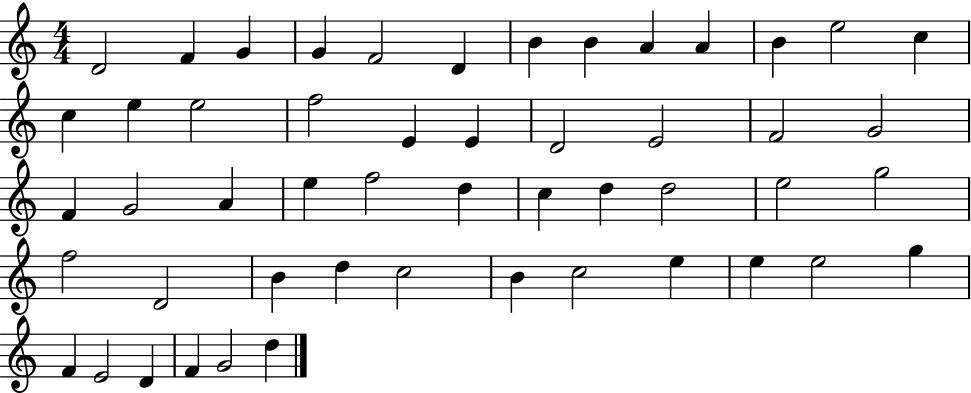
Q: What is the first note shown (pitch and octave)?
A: D4